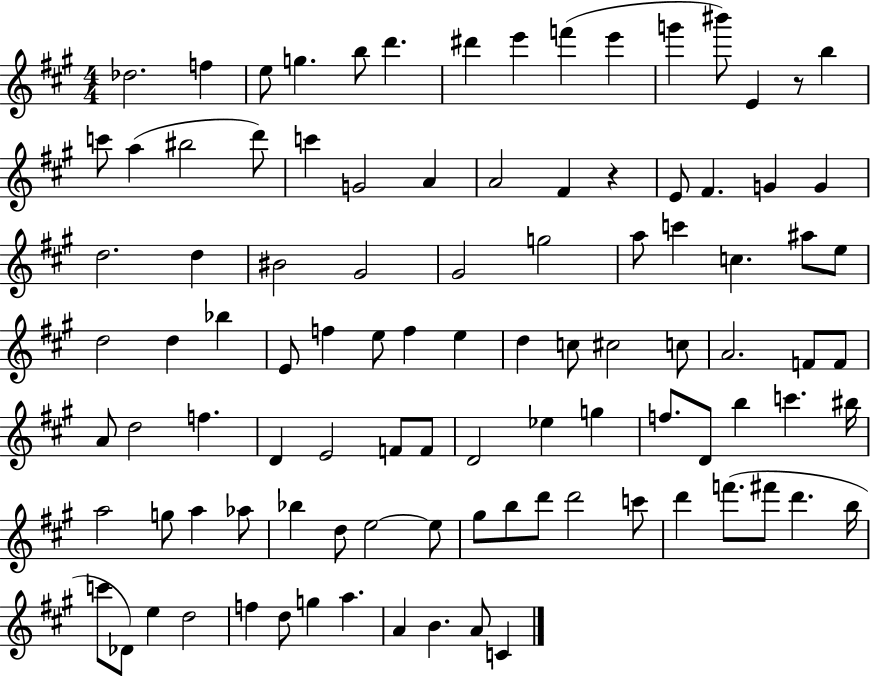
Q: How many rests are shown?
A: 2